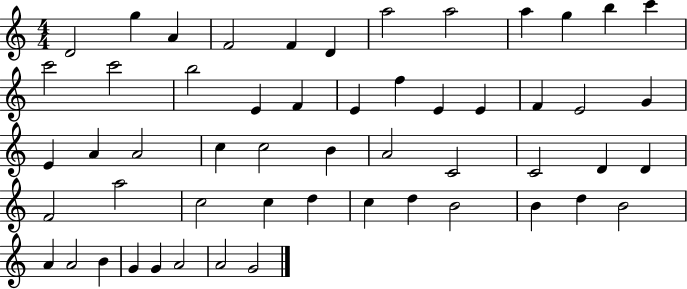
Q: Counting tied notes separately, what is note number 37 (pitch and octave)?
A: A5